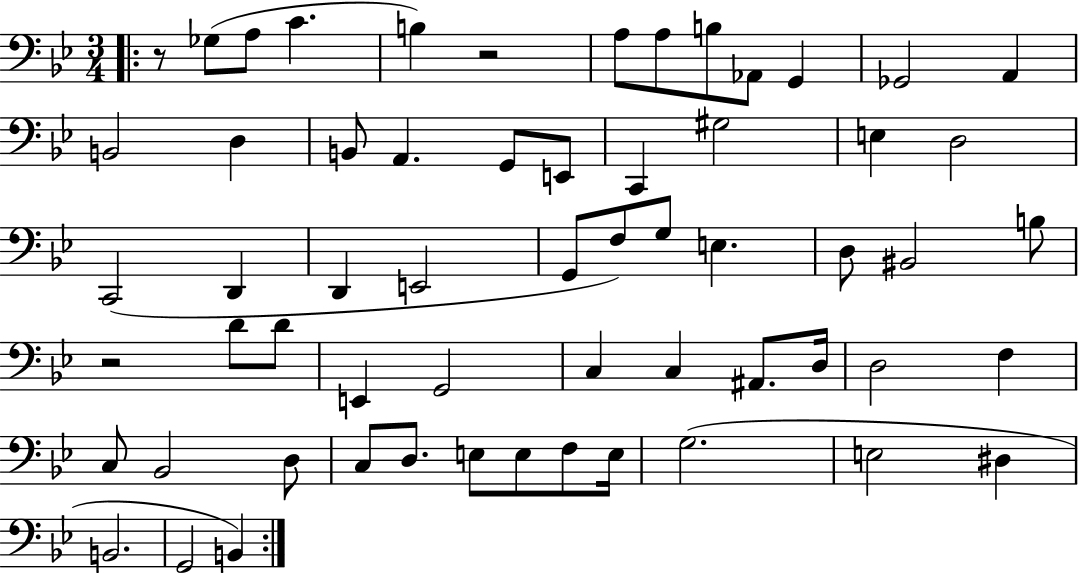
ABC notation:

X:1
T:
M:3/4
L:1/8
K:Bb clef=bass
|: z (_G, A, C3 | =B,2) z4 | A, A, =B, _A,, G,,2 | _G,,4 A,,2 |
=B,,4 D,2 | =B,, A,,3 G,, =E,, | C,,2 ^G,4 | =E,2 D,4 |
(C,,4 D,,2 | D,,2 =E,,4 | G,, F,) G, =E,3 | D, ^B,,4 =B, |
z4 D D | =E,,2 G,,4 | C,2 C,2 ^A,,3/2 D,/2 | D,4 F,2 |
C, B,,4 D, | C, D,3/2 =E, =E, F, =E,/2 | (G,6 | =E,4 ^D,2 |
=B,,6 | G,,4 =B,,2) :|